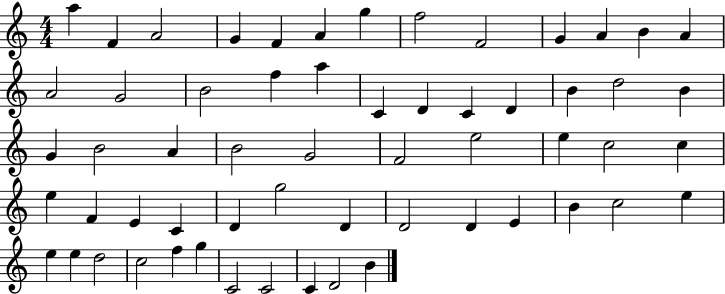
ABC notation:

X:1
T:
M:4/4
L:1/8
K:C
a2 F2 A4 | G2 F2 A2 g2 | f4 F4 | G2 A2 B2 A2 |
A4 G4 | B4 f2 a2 | C2 D2 C2 D2 | B2 d4 B2 |
G2 B4 A2 | B4 G4 | F4 e4 | e2 c4 c2 |
e2 F2 E2 C2 | D2 g4 D2 | D4 D2 E2 | B2 c4 e2 |
e2 e2 d4 | c4 f2 g2 | C4 C4 | C2 D4 B2 |]